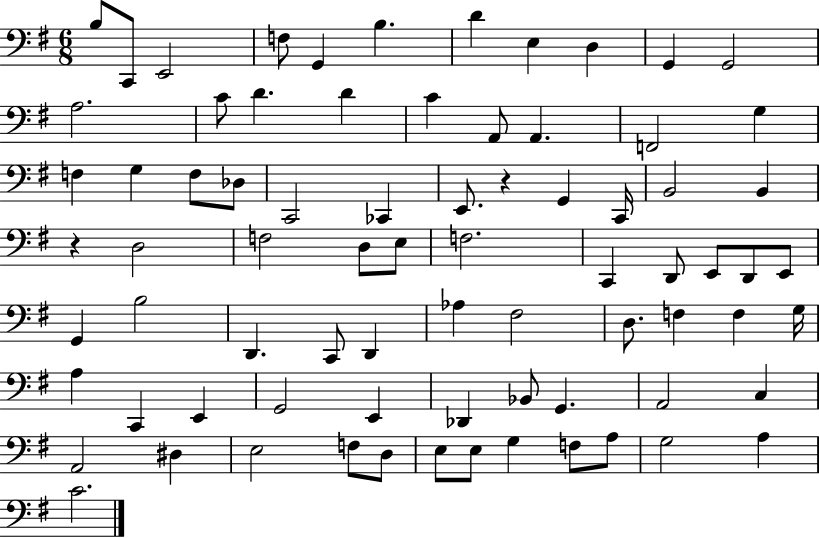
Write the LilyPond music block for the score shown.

{
  \clef bass
  \numericTimeSignature
  \time 6/8
  \key g \major
  b8 c,8 e,2 | f8 g,4 b4. | d'4 e4 d4 | g,4 g,2 | \break a2. | c'8 d'4. d'4 | c'4 a,8 a,4. | f,2 g4 | \break f4 g4 f8 des8 | c,2 ces,4 | e,8. r4 g,4 c,16 | b,2 b,4 | \break r4 d2 | f2 d8 e8 | f2. | c,4 d,8 e,8 d,8 e,8 | \break g,4 b2 | d,4. c,8 d,4 | aes4 fis2 | d8. f4 f4 g16 | \break a4 c,4 e,4 | g,2 e,4 | des,4 bes,8 g,4. | a,2 c4 | \break a,2 dis4 | e2 f8 d8 | e8 e8 g4 f8 a8 | g2 a4 | \break c'2. | \bar "|."
}